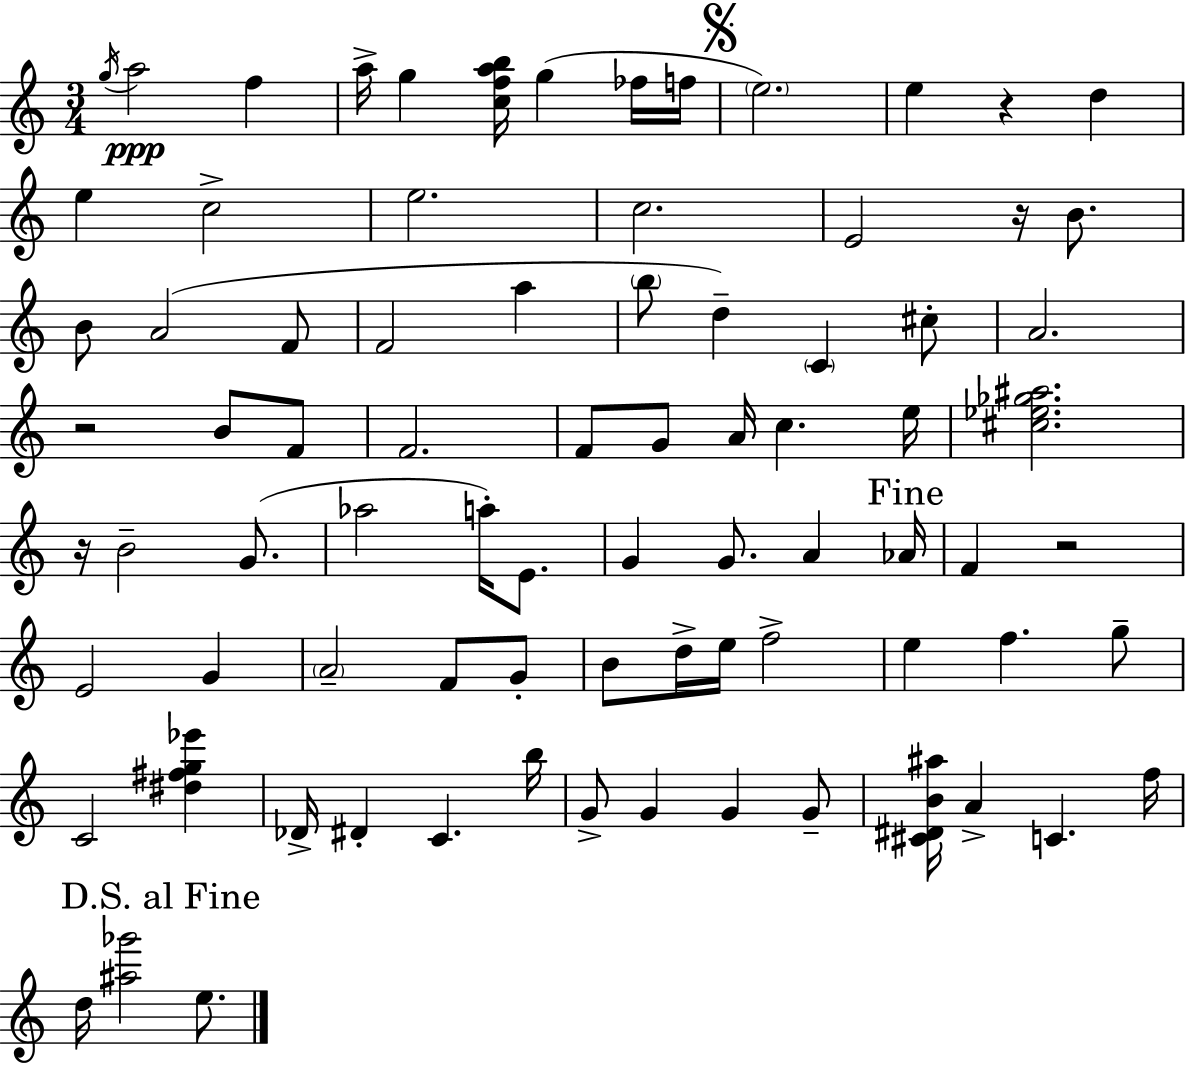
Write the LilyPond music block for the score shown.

{
  \clef treble
  \numericTimeSignature
  \time 3/4
  \key a \minor
  \acciaccatura { g''16 }\ppp a''2 f''4 | a''16-> g''4 <c'' f'' a'' b''>16 g''4( fes''16 f''16 | \mark \markup { \musicglyph "scripts.segno" } \parenthesize e''2.) | e''4 r4 d''4 | \break e''4 c''2-> | e''2. | c''2. | e'2 r16 b'8. | \break b'8 a'2( f'8 | f'2 a''4 | \parenthesize b''8 d''4--) \parenthesize c'4 cis''8-. | a'2. | \break r2 b'8 f'8 | f'2. | f'8 g'8 a'16 c''4. e''16 | <cis'' ees'' ges'' ais''>2. | \break r16 b'2-- g'8.( | aes''2 a''16-.) e'8. | g'4 g'8. a'4 aes'16 | \once \override Score.RehearsalMark.break-visibility = #begin-of-line-invisible \once \override Score.RehearsalMark.self-alignment-X = #RIGHT \mark "Fine" f'4 r2 | \break e'2 g'4 | \parenthesize a'2-- f'8 g'8-. | b'8 d''16-> e''16 f''2-> | e''4 f''4. g''8-- | \break c'2 <dis'' fis'' g'' ees'''>4 | des'16-> dis'4-. c'4. b''16 | g'8-> g'4 g'4 g'8-- | <cis' dis' b' ais''>16 a'4-> c'4. f''16 | \break d''16 <ais'' ges'''>2 e''8. | \once \override Score.RehearsalMark.break-visibility = #begin-of-line-invisible \once \override Score.RehearsalMark.self-alignment-X = #RIGHT \mark "D.S. al Fine" \bar "|."
}